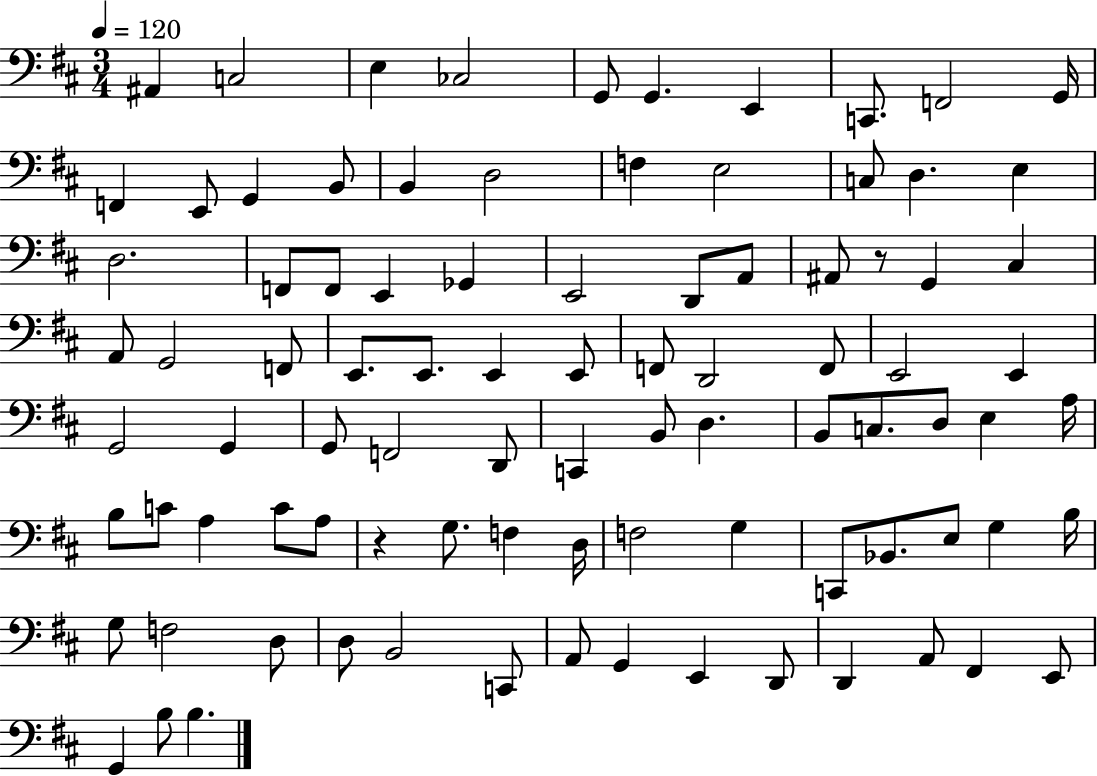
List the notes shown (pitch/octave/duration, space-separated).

A#2/q C3/h E3/q Cb3/h G2/e G2/q. E2/q C2/e. F2/h G2/s F2/q E2/e G2/q B2/e B2/q D3/h F3/q E3/h C3/e D3/q. E3/q D3/h. F2/e F2/e E2/q Gb2/q E2/h D2/e A2/e A#2/e R/e G2/q C#3/q A2/e G2/h F2/e E2/e. E2/e. E2/q E2/e F2/e D2/h F2/e E2/h E2/q G2/h G2/q G2/e F2/h D2/e C2/q B2/e D3/q. B2/e C3/e. D3/e E3/q A3/s B3/e C4/e A3/q C4/e A3/e R/q G3/e. F3/q D3/s F3/h G3/q C2/e Bb2/e. E3/e G3/q B3/s G3/e F3/h D3/e D3/e B2/h C2/e A2/e G2/q E2/q D2/e D2/q A2/e F#2/q E2/e G2/q B3/e B3/q.